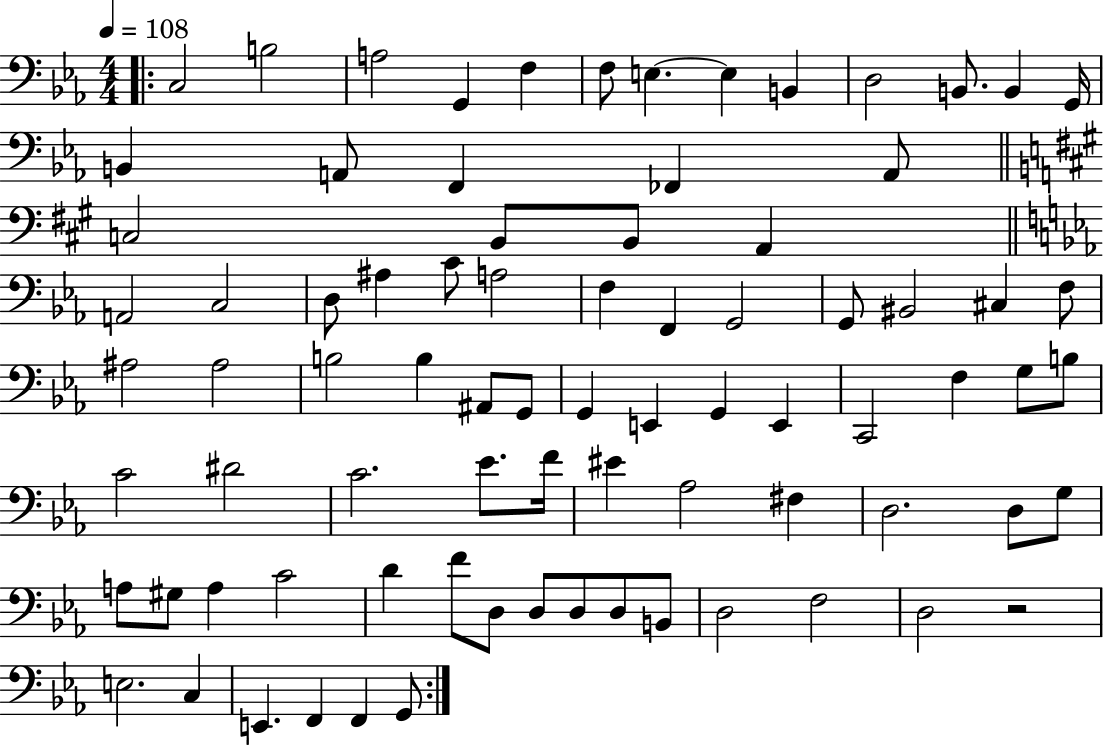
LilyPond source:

{
  \clef bass
  \numericTimeSignature
  \time 4/4
  \key ees \major
  \tempo 4 = 108
  \repeat volta 2 { \bar ".|:" c2 b2 | a2 g,4 f4 | f8 e4.~ e4 b,4 | d2 b,8. b,4 g,16 | \break b,4 a,8 f,4 fes,4 a,8 | \bar "||" \break \key a \major c2 b,8 b,8 a,4 | \bar "||" \break \key c \minor a,2 c2 | d8 ais4 c'8 a2 | f4 f,4 g,2 | g,8 bis,2 cis4 f8 | \break ais2 ais2 | b2 b4 ais,8 g,8 | g,4 e,4 g,4 e,4 | c,2 f4 g8 b8 | \break c'2 dis'2 | c'2. ees'8. f'16 | eis'4 aes2 fis4 | d2. d8 g8 | \break a8 gis8 a4 c'2 | d'4 f'8 d8 d8 d8 d8 b,8 | d2 f2 | d2 r2 | \break e2. c4 | e,4. f,4 f,4 g,8 | }
}